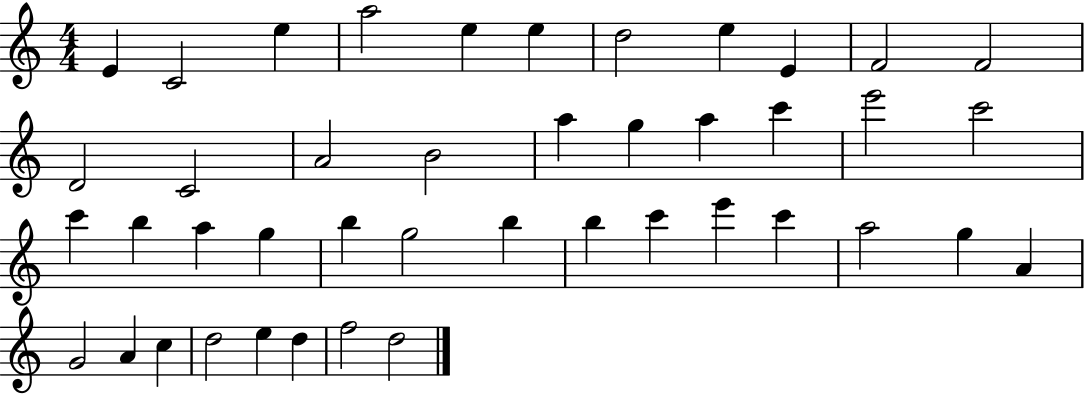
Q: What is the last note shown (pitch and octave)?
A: D5